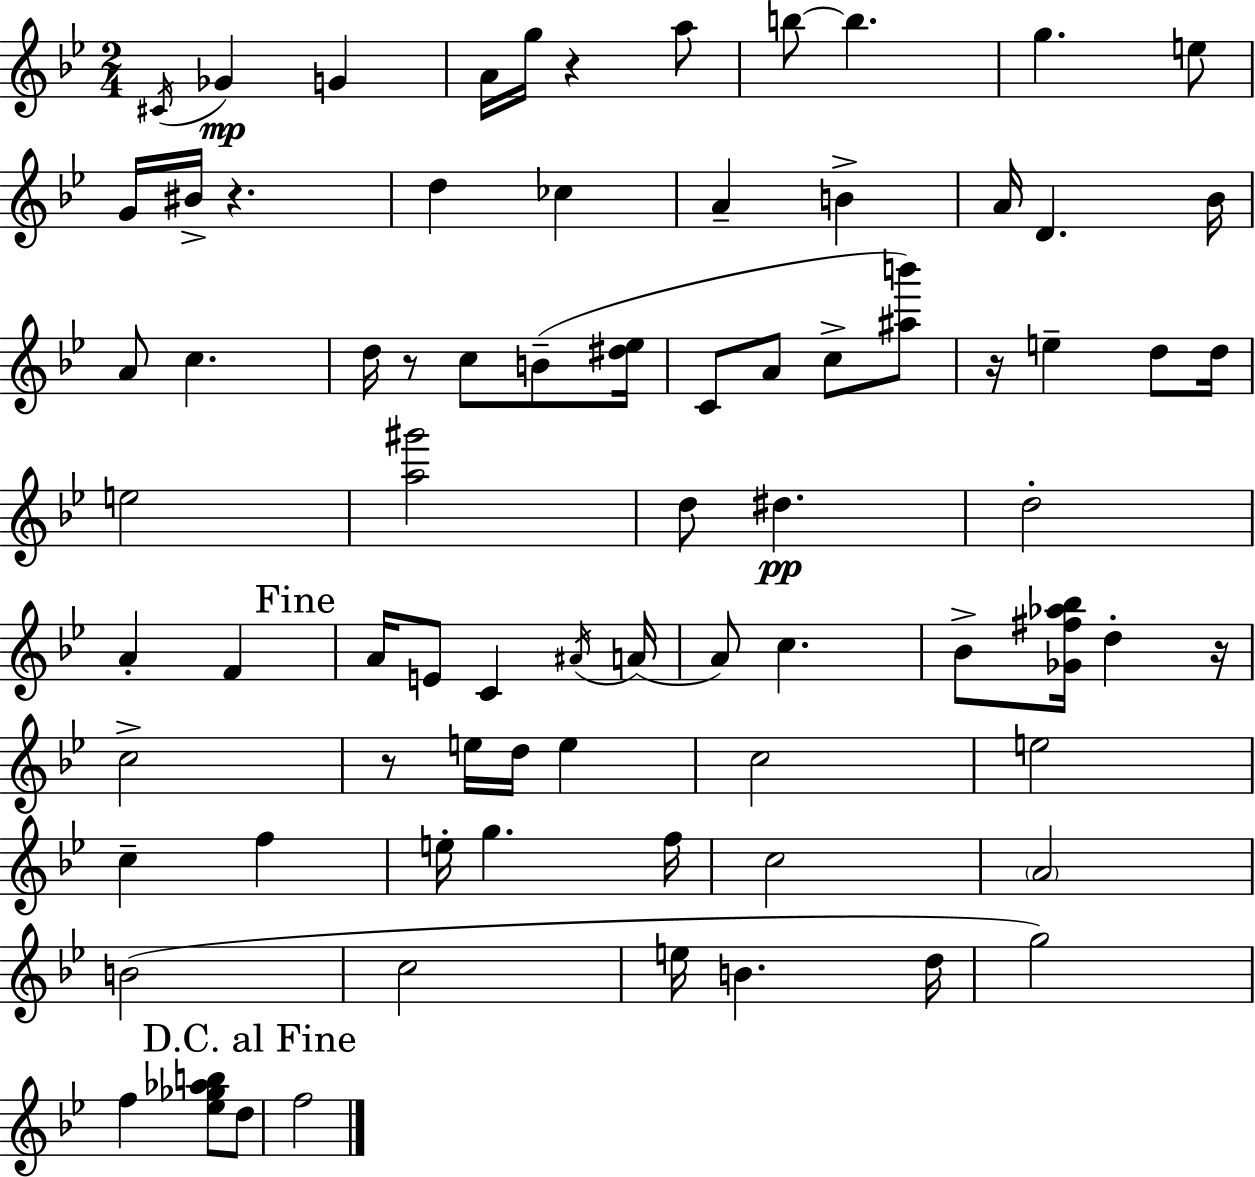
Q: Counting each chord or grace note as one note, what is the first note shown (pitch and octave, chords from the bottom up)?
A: C#4